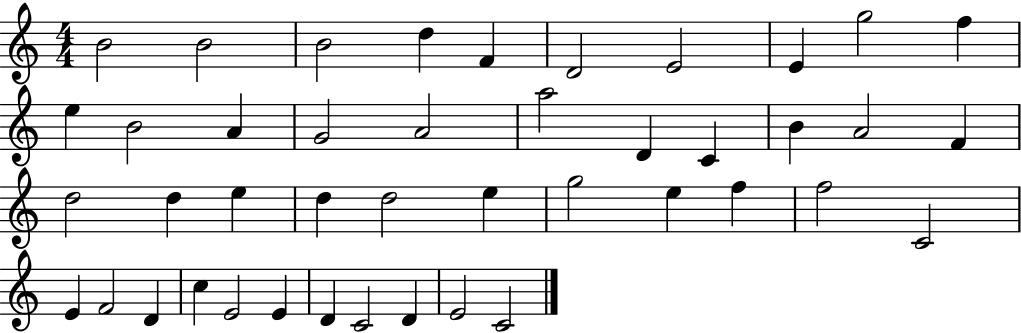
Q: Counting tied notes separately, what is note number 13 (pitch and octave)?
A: A4